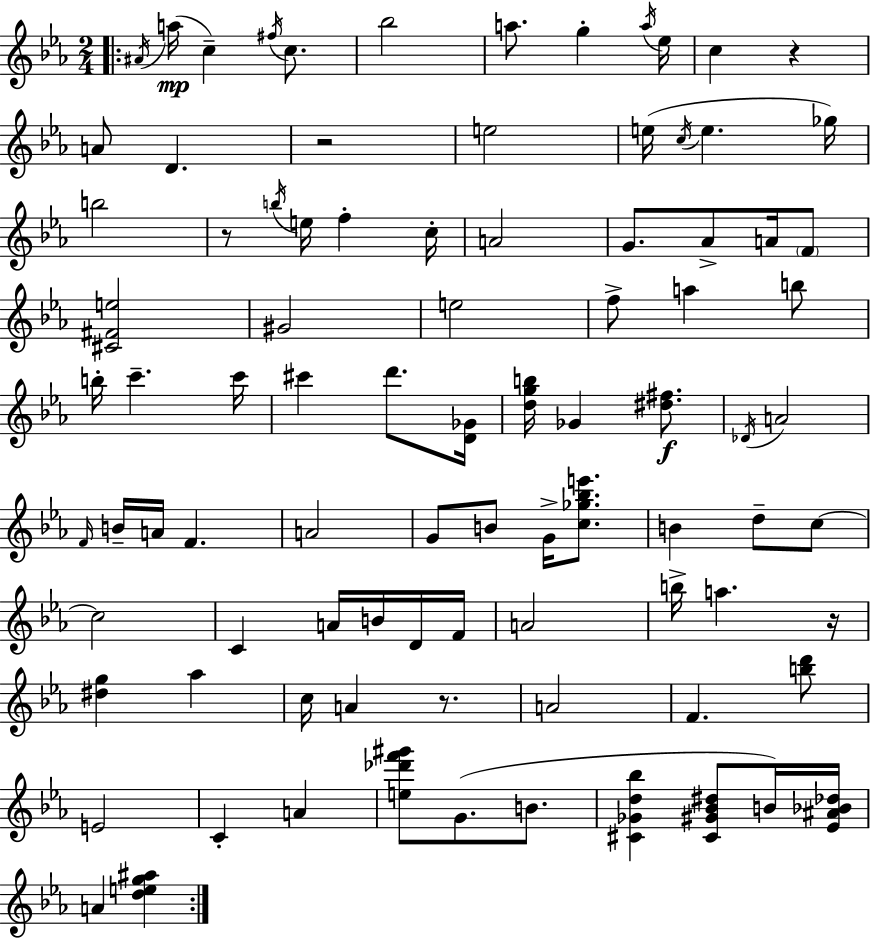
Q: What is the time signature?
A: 2/4